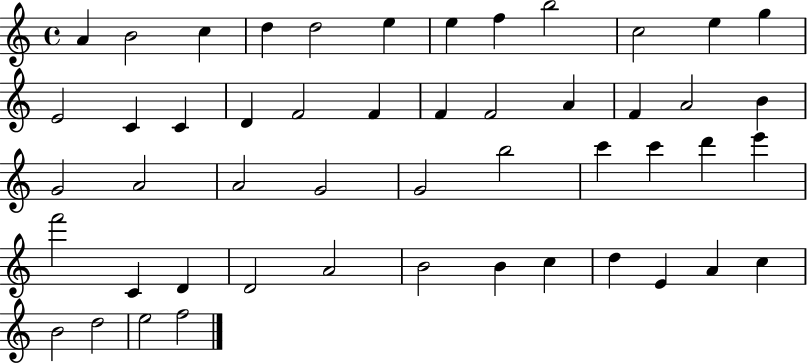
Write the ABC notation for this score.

X:1
T:
M:C
L:1/8
K:C
A2 B4 c2 | d2 d4 e2 | e2 f2 b4 | c4 e2 g2 |
E4 C2 C2 | D2 F4 F2 | F2 F4 A2 | F2 A4 B2 |
G4 A4 | A4 G4 | G4 b4 | c'2 c'2 d'2 e'2 |
f'4 C2 D2 | D4 A4 | B4 B2 c2 | d2 E2 A2 c2 |
B4 d4 | e4 f4 |]